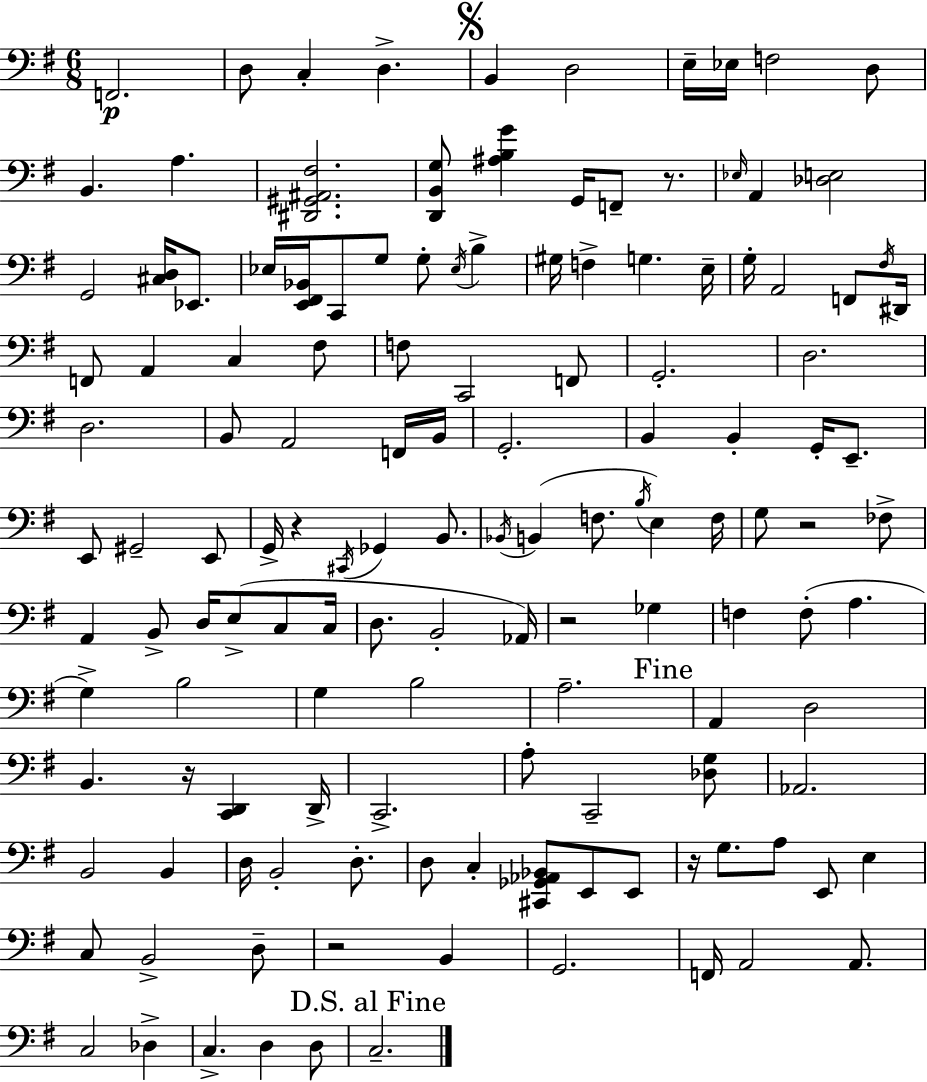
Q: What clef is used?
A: bass